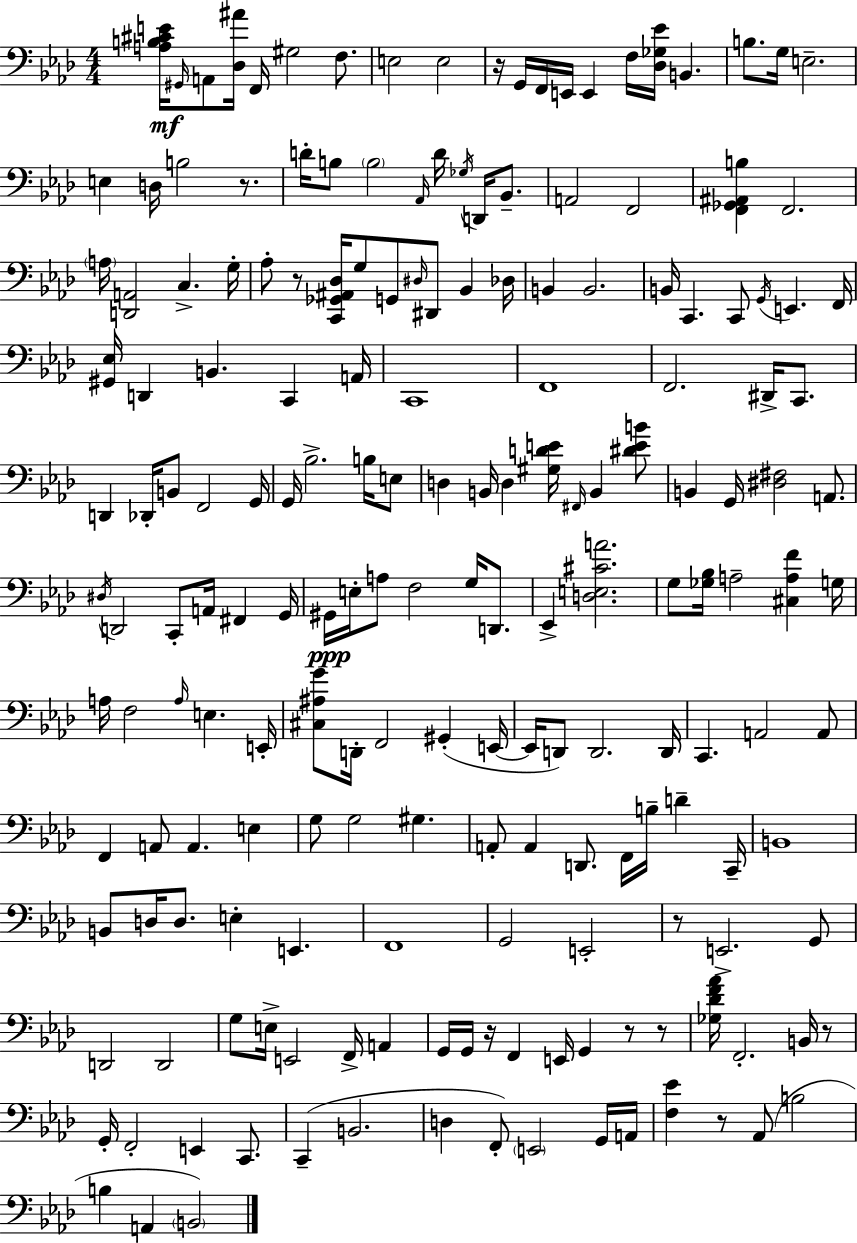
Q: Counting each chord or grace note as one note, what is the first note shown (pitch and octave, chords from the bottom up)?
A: [A3,B3,C#4,E4]